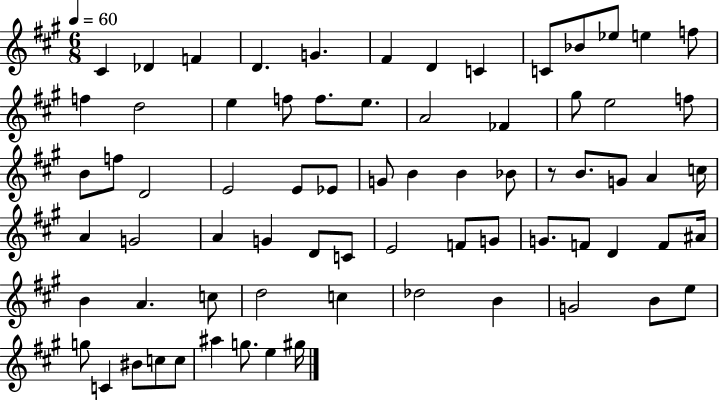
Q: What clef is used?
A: treble